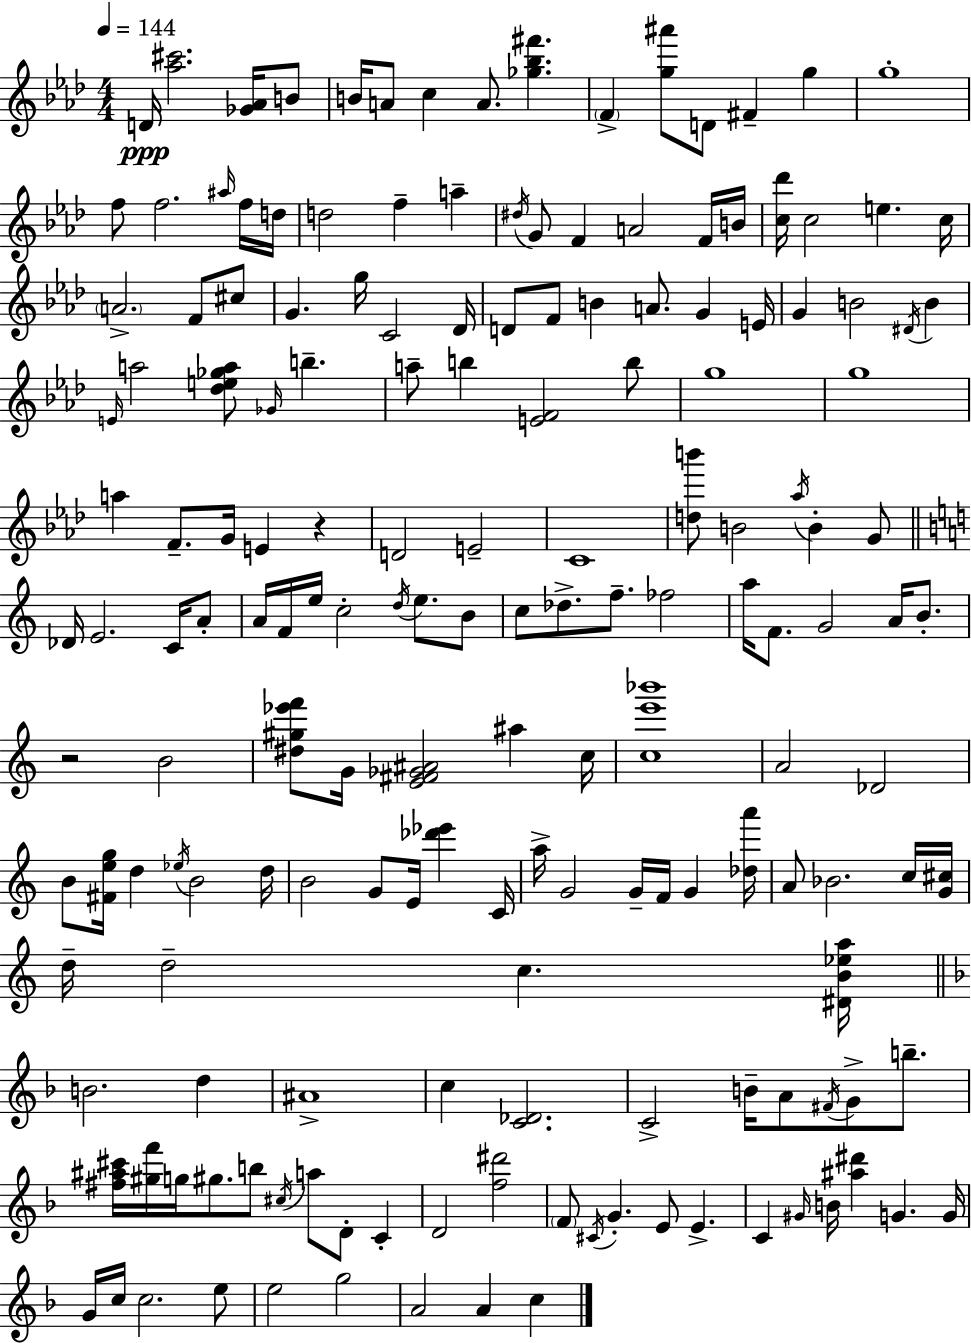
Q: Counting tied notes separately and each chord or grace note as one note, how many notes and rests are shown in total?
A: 171